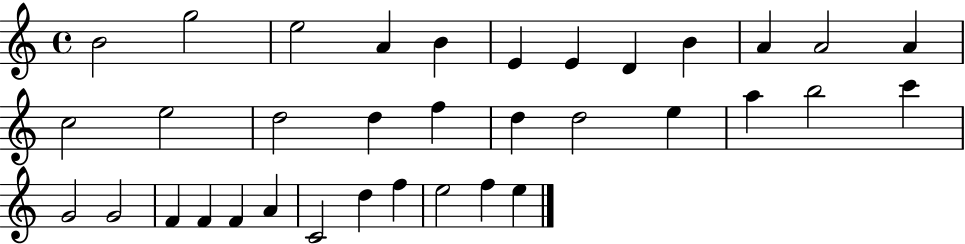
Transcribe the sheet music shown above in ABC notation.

X:1
T:
M:C
L:1/8
K:C
B4 g4 | e4 A2 B2 | E2 E2 D2 B2 | A2 A4 A2 |
c4 e4 | d4 d2 f2 | d2 d4 e2 | a2 b4 c'2 |
G4 G4 | F2 F2 F2 A2 | C4 d2 f2 | e4 f2 e2 |]